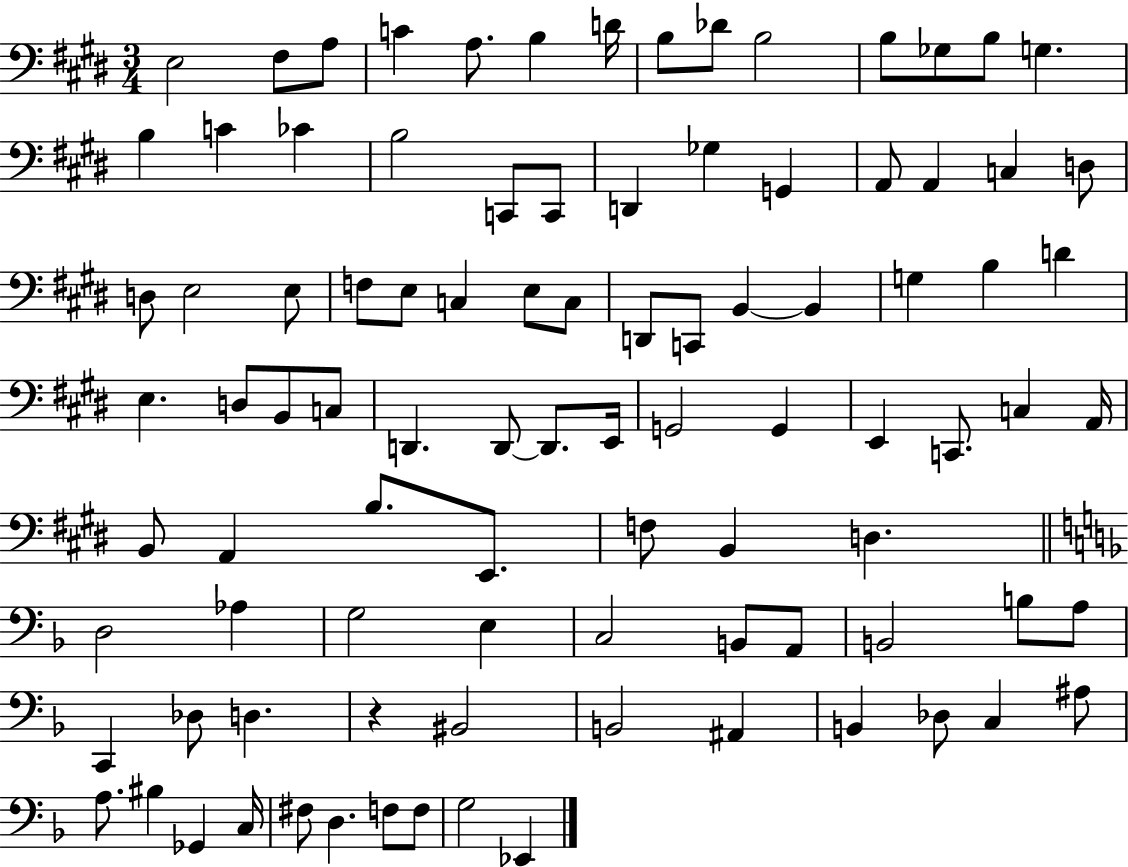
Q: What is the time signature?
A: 3/4